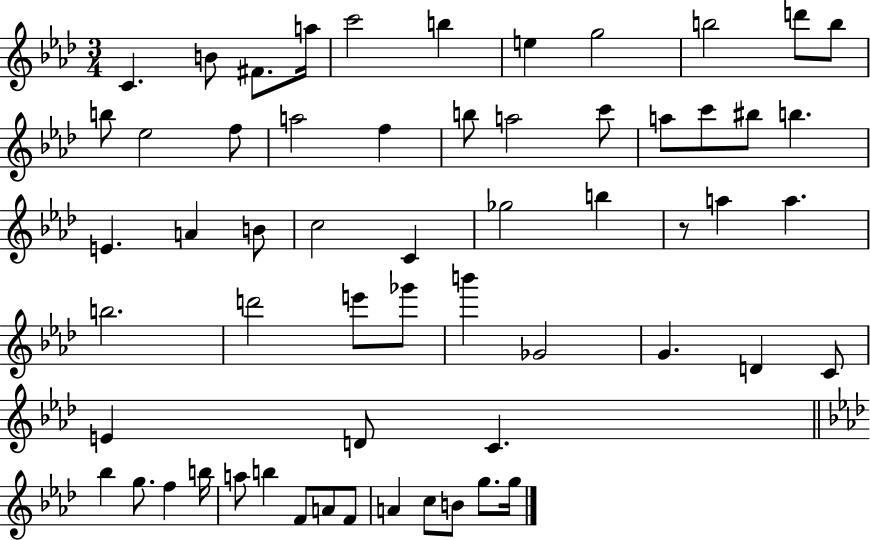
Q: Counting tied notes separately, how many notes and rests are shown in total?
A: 59